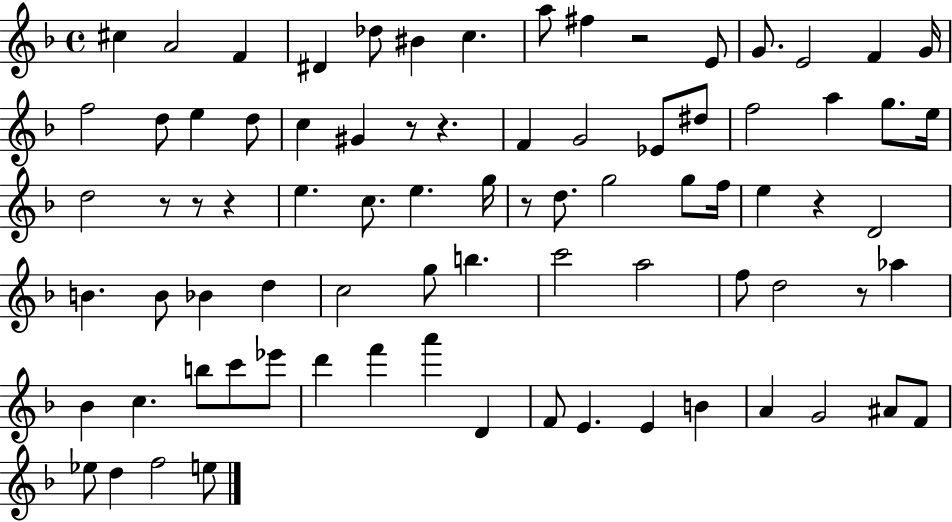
C#5/q A4/h F4/q D#4/q Db5/e B#4/q C5/q. A5/e F#5/q R/h E4/e G4/e. E4/h F4/q G4/s F5/h D5/e E5/q D5/e C5/q G#4/q R/e R/q. F4/q G4/h Eb4/e D#5/e F5/h A5/q G5/e. E5/s D5/h R/e R/e R/q E5/q. C5/e. E5/q. G5/s R/e D5/e. G5/h G5/e F5/s E5/q R/q D4/h B4/q. B4/e Bb4/q D5/q C5/h G5/e B5/q. C6/h A5/h F5/e D5/h R/e Ab5/q Bb4/q C5/q. B5/e C6/e Eb6/e D6/q F6/q A6/q D4/q F4/e E4/q. E4/q B4/q A4/q G4/h A#4/e F4/e Eb5/e D5/q F5/h E5/e